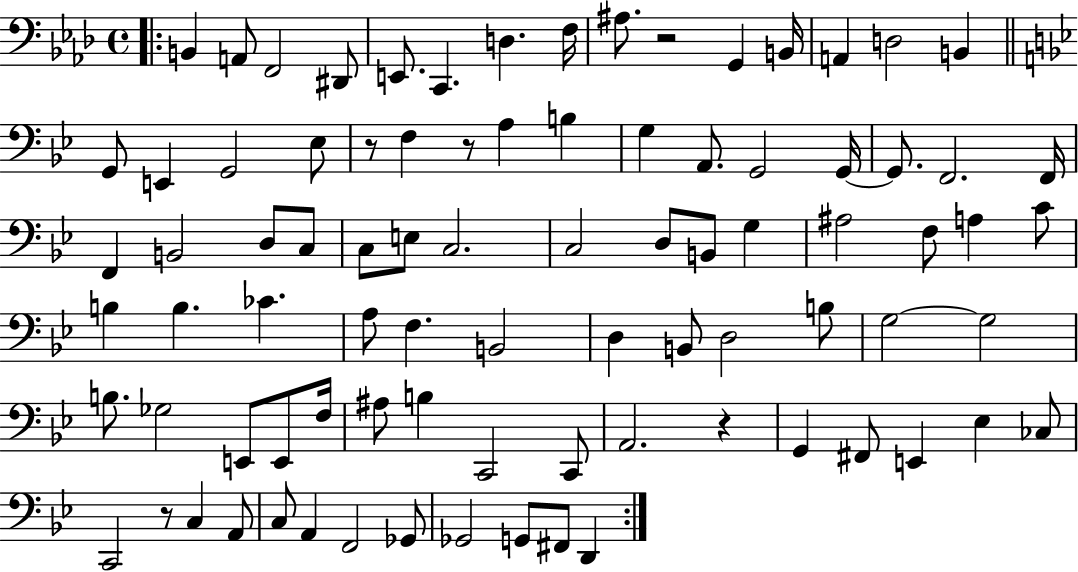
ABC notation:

X:1
T:
M:C
L:1/8
K:Ab clef=bass
|: =B,,2 =A,, F,,4 ^D,, | =E,,3/2 C,,3 =D,3 F,/2 | ^A,3/2 z4 G,,2 =B,,/2 | =A,,2 =D,4 =B,,2 ||
K:Bb clef=bass
G,, =E,,2 G,,4 _E, | z F,2 z A,2 =B,2 | G,2 A,,3/2 G,,4 G,,/2- | G,,3/2 F,,6 F,,/2 |
F,,2 =B,,4 D, C, | C, =E, C,6 | C,4 D, =B,, G,2 | ^A,4 F, =A,2 C |
=B,2 =B,3 _C3 | A, F,3 =B,,4 | D,2 =B,, D,4 =B, | G,4- G,4 |
=B,3/2 _G,4 =E,, =E,, F,/2 | ^A, =B,2 C,,4 C,, | A,,6 z2 | G,,2 ^F,, =E,,2 _E,2 _C, |
C,,4 z C,2 A,, | C, A,,2 F,,4 _G,, | _G,,4 =G,, ^F,, D,,2 :|